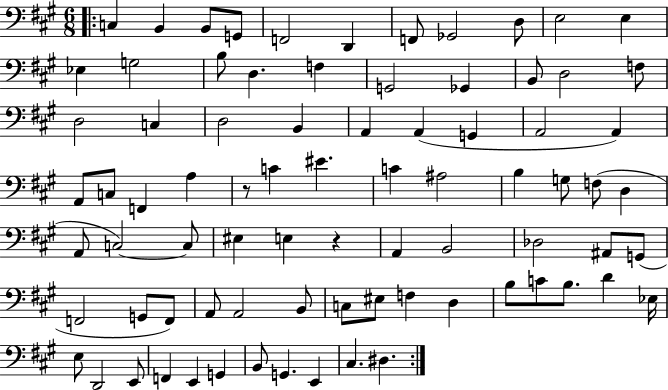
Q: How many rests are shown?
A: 2